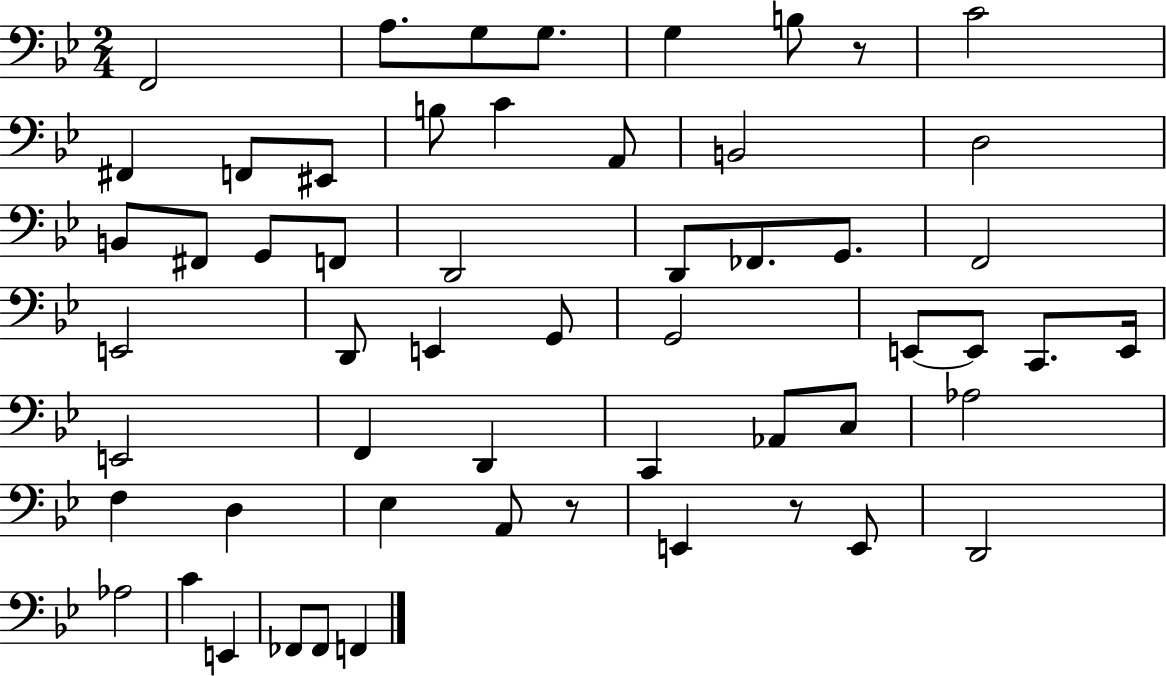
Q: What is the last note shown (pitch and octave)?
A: F2